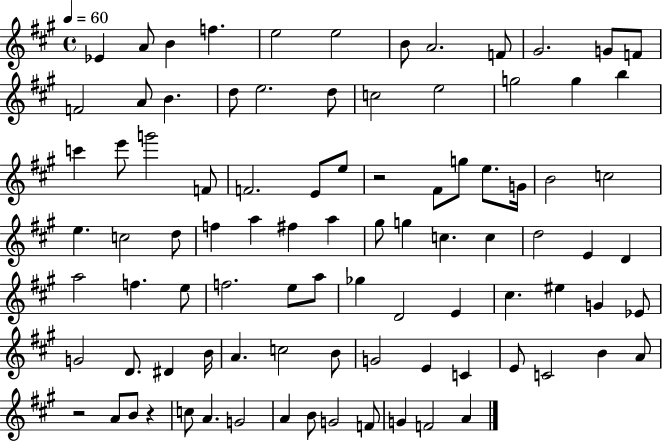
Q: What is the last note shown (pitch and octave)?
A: A4